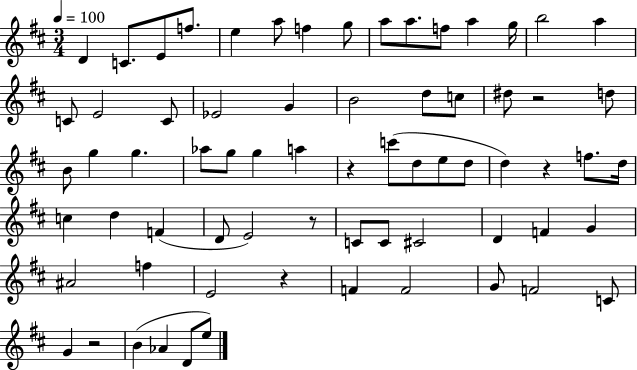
{
  \clef treble
  \numericTimeSignature
  \time 3/4
  \key d \major
  \tempo 4 = 100
  d'4 c'8. e'8 f''8. | e''4 a''8 f''4 g''8 | a''8 a''8. f''8 a''4 g''16 | b''2 a''4 | \break c'8 e'2 c'8 | ees'2 g'4 | b'2 d''8 c''8 | dis''8 r2 d''8 | \break b'8 g''4 g''4. | aes''8 g''8 g''4 a''4 | r4 c'''8( d''8 e''8 d''8 | d''4) r4 f''8. d''16 | \break c''4 d''4 f'4( | d'8 e'2) r8 | c'8 c'8 cis'2 | d'4 f'4 g'4 | \break ais'2 f''4 | e'2 r4 | f'4 f'2 | g'8 f'2 c'8 | \break g'4 r2 | b'4( aes'4 d'8 e''8) | \bar "|."
}